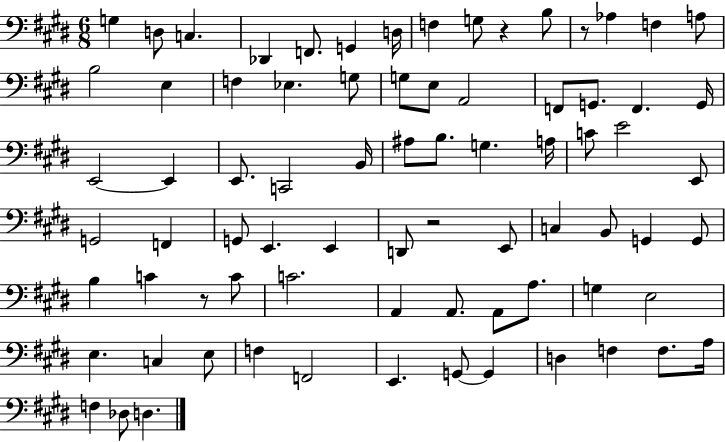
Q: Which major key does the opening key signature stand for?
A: E major